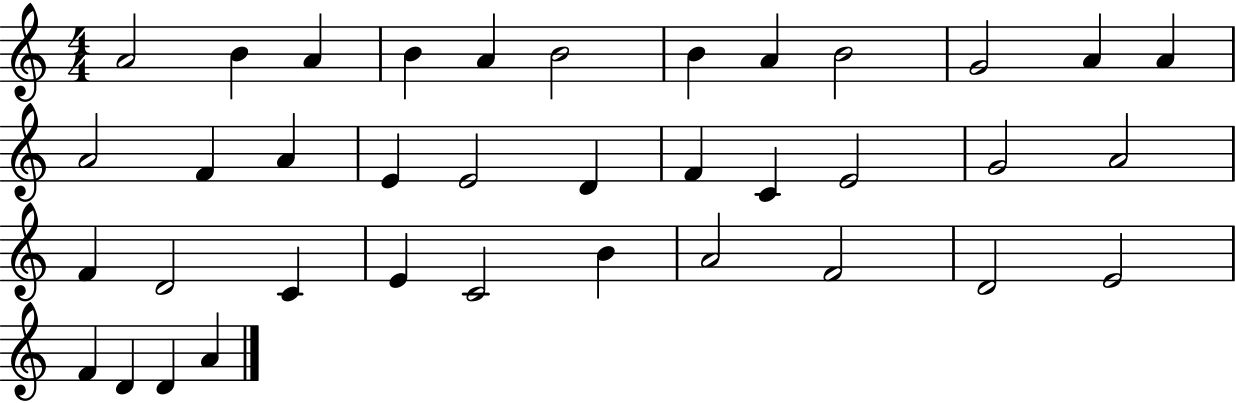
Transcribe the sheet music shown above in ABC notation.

X:1
T:
M:4/4
L:1/8
K:C
A4 B2 A2 | B2 A2 B4 | B2 A2 B4 | G4 A2 A2 |
A4 F2 A2 | E2 E4 D2 | F2 C2 E4 | G4 A4 |
F2 D4 C2 | E2 C4 B2 | A4 F4 | D4 E4 |
F2 D2 D2 A2 |]